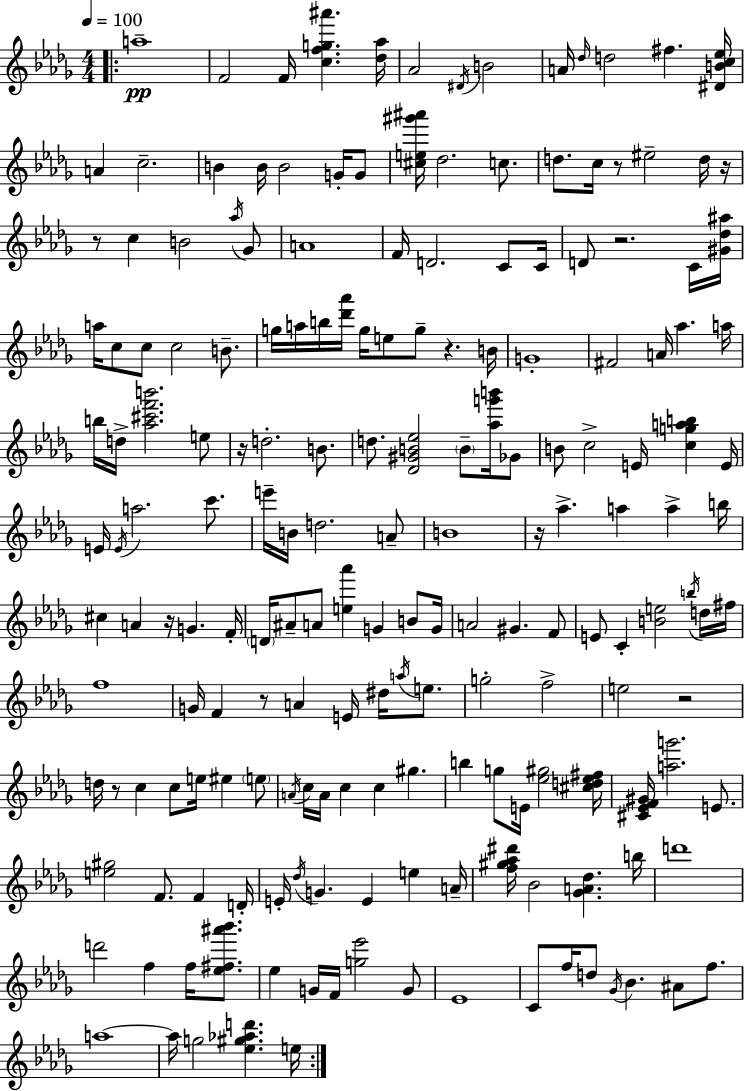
A5/w F4/h F4/s [C5,F5,G5,A#6]/q. [Db5,Ab5]/s Ab4/h {D#4/s} B4/h A4/s {Db5/s} D5/h F#5/q. [D#4,B4,C5,Eb5]/s A4/q C5/h. B4/q B4/s B4/h G4/s G4/e [C#5,E5,G#6,A#6]/s Db5/h. C5/e. D5/e. C5/s R/e E#5/h D5/s R/s R/e C5/q B4/h {Ab5/s} Gb4/e A4/w F4/s D4/h. C4/e C4/s D4/e R/h. C4/s [G#4,Db5,A#5]/s A5/s C5/e C5/e C5/h B4/e. G5/s A5/s B5/s [Db6,Ab6]/s G5/s E5/e G5/e R/q. B4/s G4/w F#4/h A4/s Ab5/q. A5/s B5/s D5/s [Ab5,C#6,F6,B6]/h. E5/e R/s D5/h. B4/e. D5/e. [Db4,G#4,B4,Eb5]/h B4/e [Ab5,G6,B6]/s Gb4/e B4/e C5/h E4/s [C5,G5,A5,B5]/q E4/s E4/s {E4/s} A5/h. C6/e. E6/s B4/s D5/h. A4/e B4/w R/s Ab5/q. A5/q A5/q B5/s C#5/q A4/q R/s G4/q. F4/s D4/s A#4/e A4/e [E5,Ab6]/q G4/q B4/e G4/s A4/h G#4/q. F4/e E4/e C4/q [B4,E5]/h {B5/s} D5/s F#5/s F5/w G4/s F4/q R/e A4/q E4/s D#5/s {A5/s} E5/e. G5/h F5/h E5/h R/h D5/s R/e C5/q C5/e E5/s E#5/q E5/e {A4/s} C5/s A4/s C5/q C5/q G#5/q. B5/q G5/e E4/s [Eb5,G#5]/h [C#5,D5,Eb5,F#5]/s [C#4,Eb4,F4,G#4]/s [A5,G6]/h. E4/e. [E5,G#5]/h F4/e. F4/q D4/s E4/s {Db5/s} G4/q. E4/q E5/q A4/s [F5,G#5,Ab5,D#6]/s Bb4/h [Gb4,A4,Db5]/q. B5/s D6/w D6/h F5/q F5/s [Eb5,F#5,A#6,Bb6]/e. Eb5/q G4/s F4/s [G5,Eb6]/h G4/e Eb4/w C4/e F5/s D5/e {Gb4/s} Bb4/q. A#4/e F5/e. A5/w A5/s G5/h [Eb5,G#5,Ab5,D6]/q. E5/s